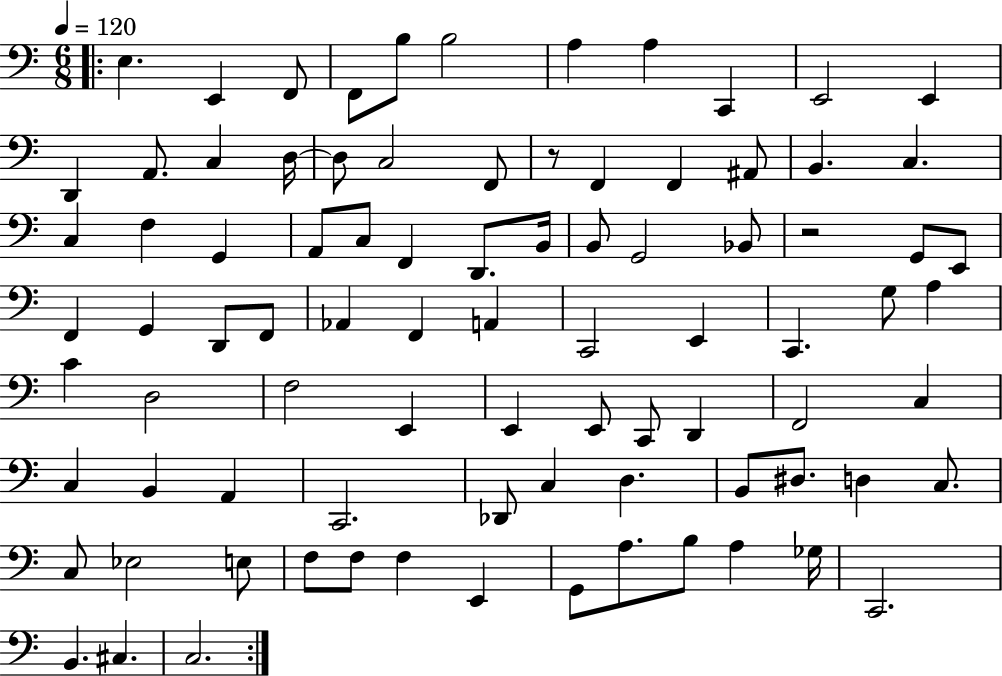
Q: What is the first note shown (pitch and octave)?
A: E3